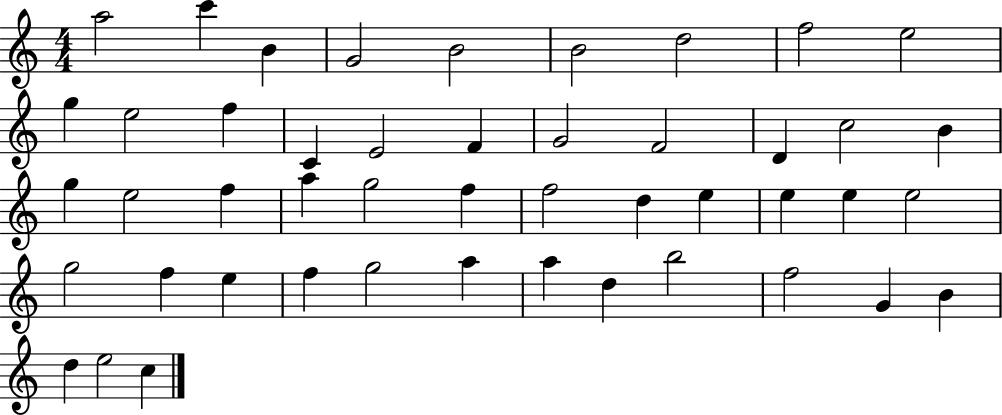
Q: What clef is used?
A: treble